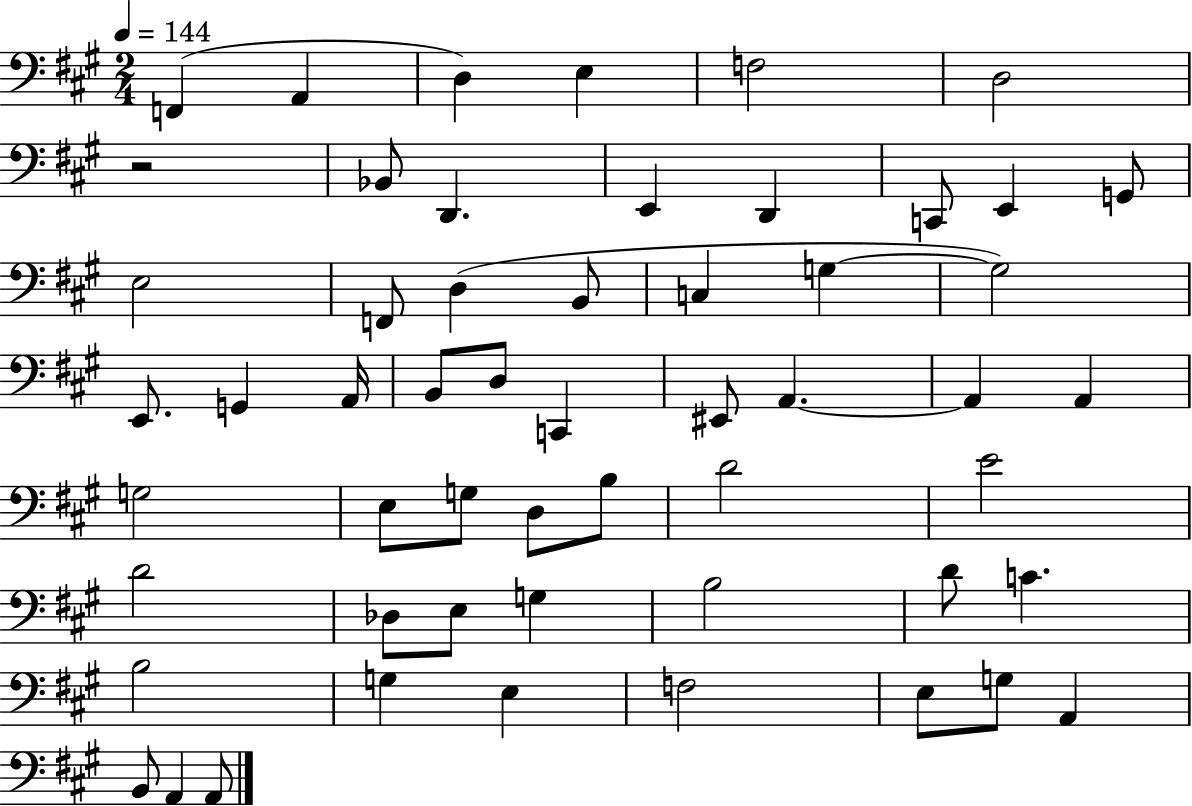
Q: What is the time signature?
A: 2/4